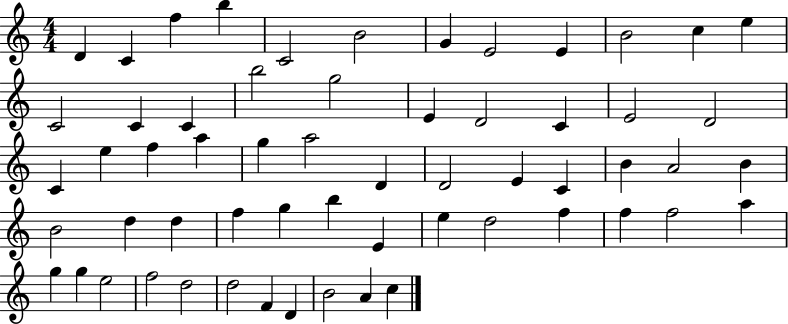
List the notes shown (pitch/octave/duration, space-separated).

D4/q C4/q F5/q B5/q C4/h B4/h G4/q E4/h E4/q B4/h C5/q E5/q C4/h C4/q C4/q B5/h G5/h E4/q D4/h C4/q E4/h D4/h C4/q E5/q F5/q A5/q G5/q A5/h D4/q D4/h E4/q C4/q B4/q A4/h B4/q B4/h D5/q D5/q F5/q G5/q B5/q E4/q E5/q D5/h F5/q F5/q F5/h A5/q G5/q G5/q E5/h F5/h D5/h D5/h F4/q D4/q B4/h A4/q C5/q